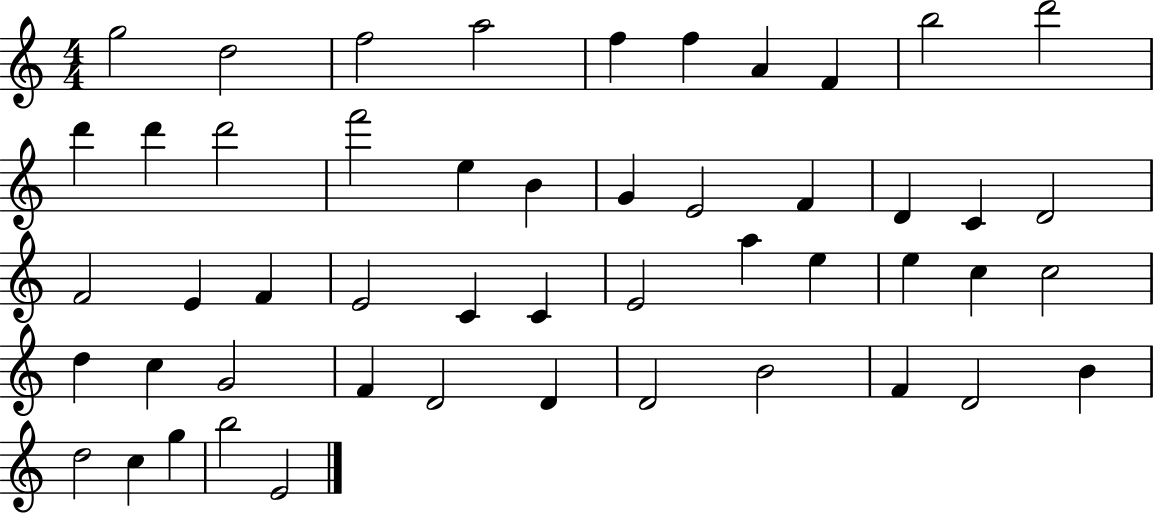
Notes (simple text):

G5/h D5/h F5/h A5/h F5/q F5/q A4/q F4/q B5/h D6/h D6/q D6/q D6/h F6/h E5/q B4/q G4/q E4/h F4/q D4/q C4/q D4/h F4/h E4/q F4/q E4/h C4/q C4/q E4/h A5/q E5/q E5/q C5/q C5/h D5/q C5/q G4/h F4/q D4/h D4/q D4/h B4/h F4/q D4/h B4/q D5/h C5/q G5/q B5/h E4/h